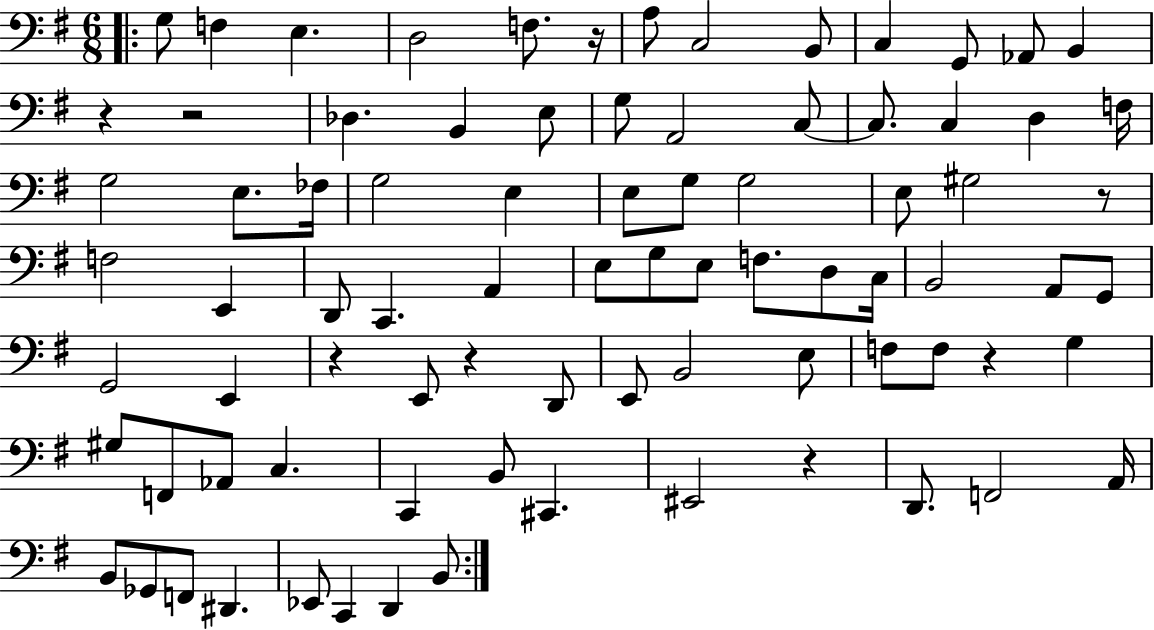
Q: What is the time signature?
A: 6/8